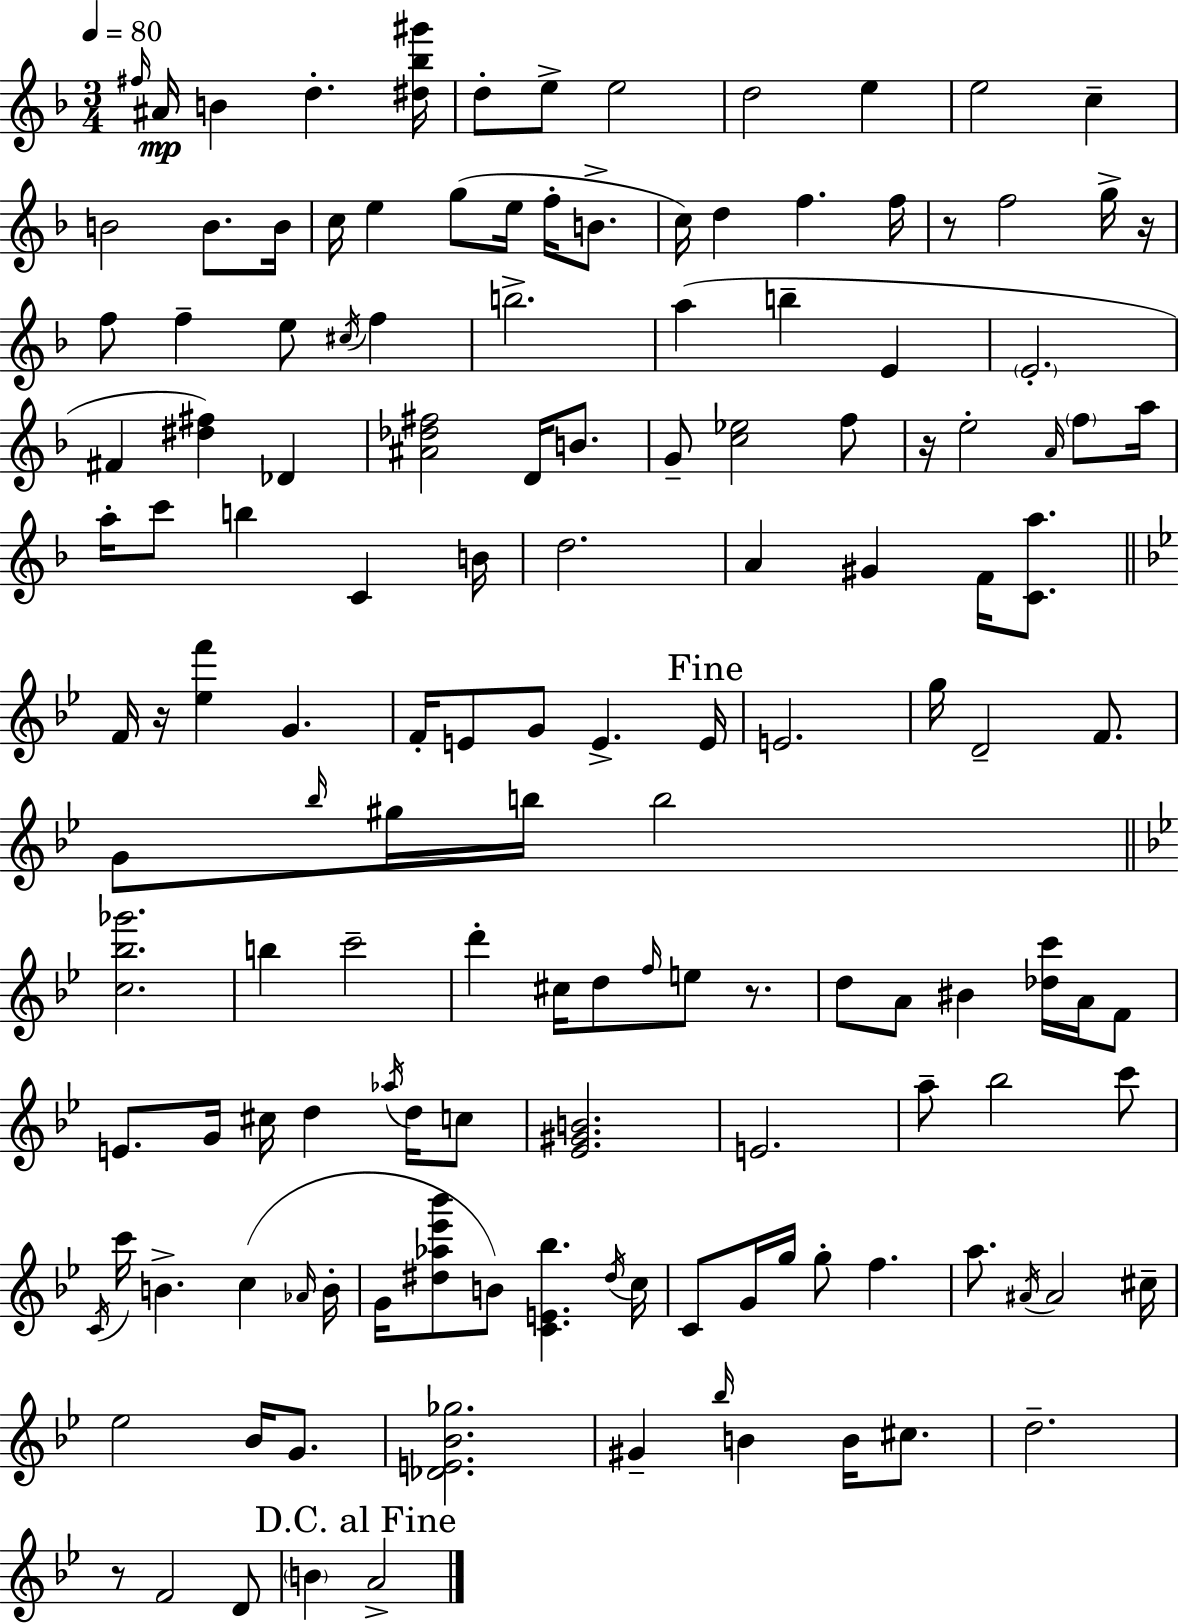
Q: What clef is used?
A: treble